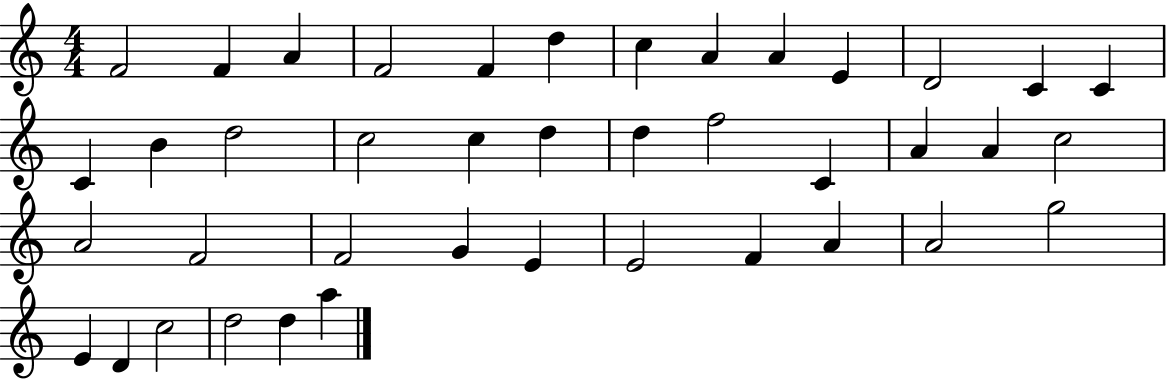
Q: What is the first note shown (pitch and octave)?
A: F4